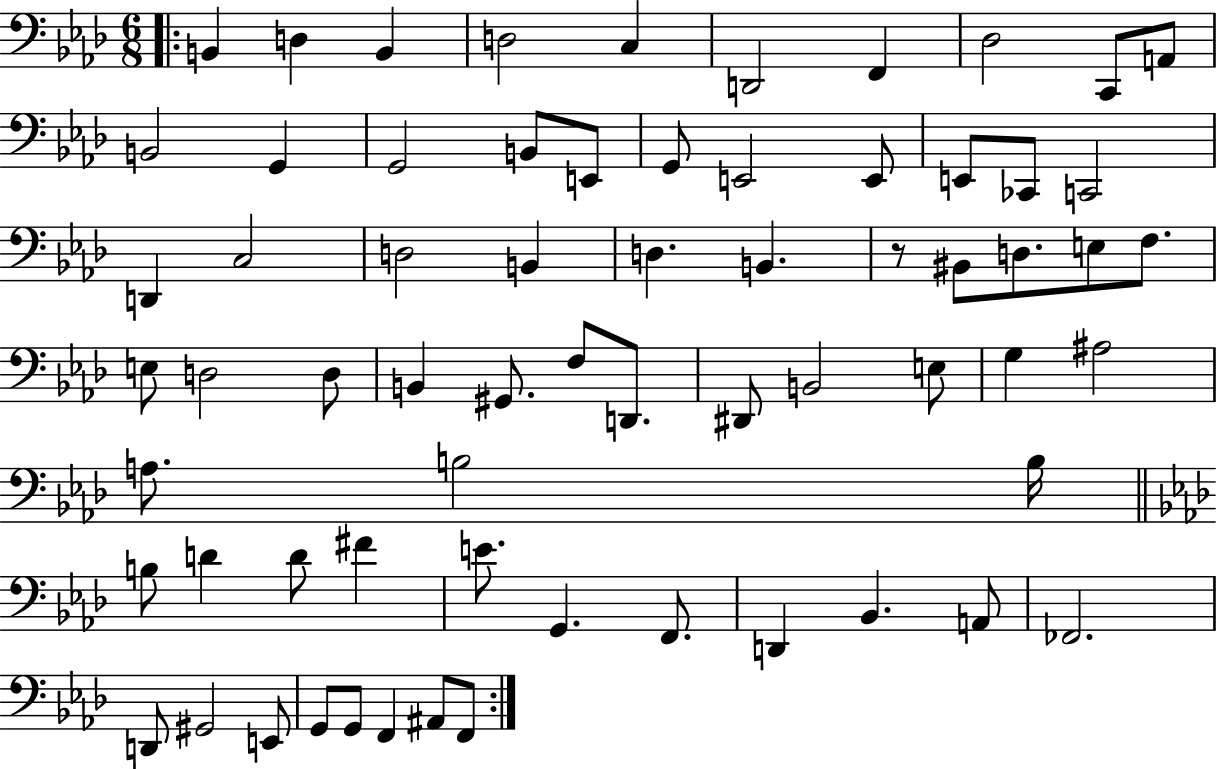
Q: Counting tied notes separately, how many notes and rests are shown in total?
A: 66